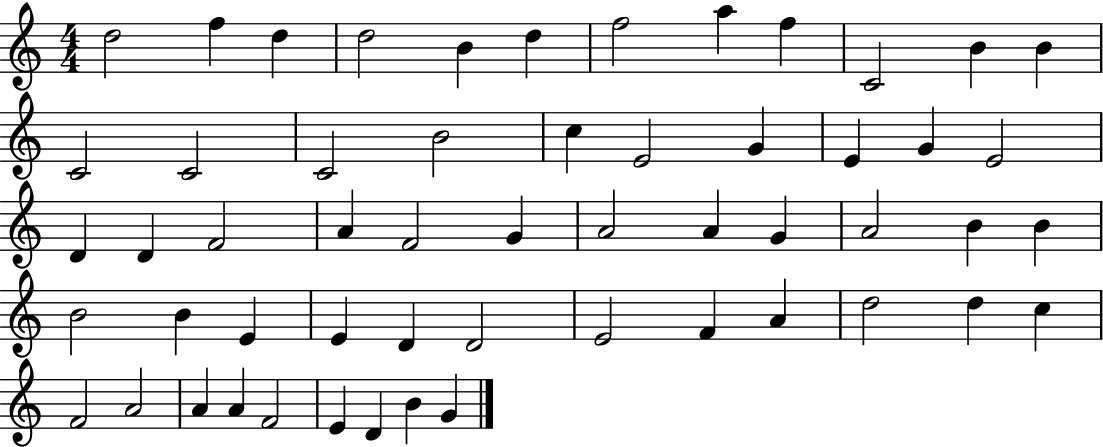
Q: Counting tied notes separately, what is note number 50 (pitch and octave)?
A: A4